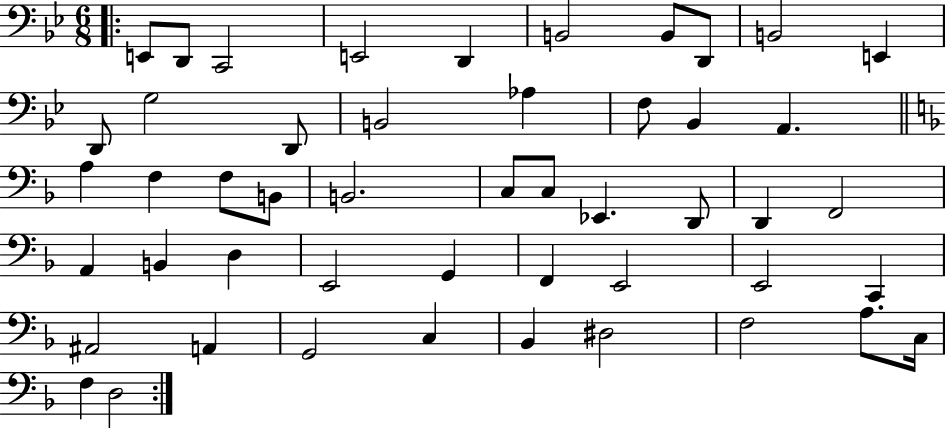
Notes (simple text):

E2/e D2/e C2/h E2/h D2/q B2/h B2/e D2/e B2/h E2/q D2/e G3/h D2/e B2/h Ab3/q F3/e Bb2/q A2/q. A3/q F3/q F3/e B2/e B2/h. C3/e C3/e Eb2/q. D2/e D2/q F2/h A2/q B2/q D3/q E2/h G2/q F2/q E2/h E2/h C2/q A#2/h A2/q G2/h C3/q Bb2/q D#3/h F3/h A3/e. C3/s F3/q D3/h